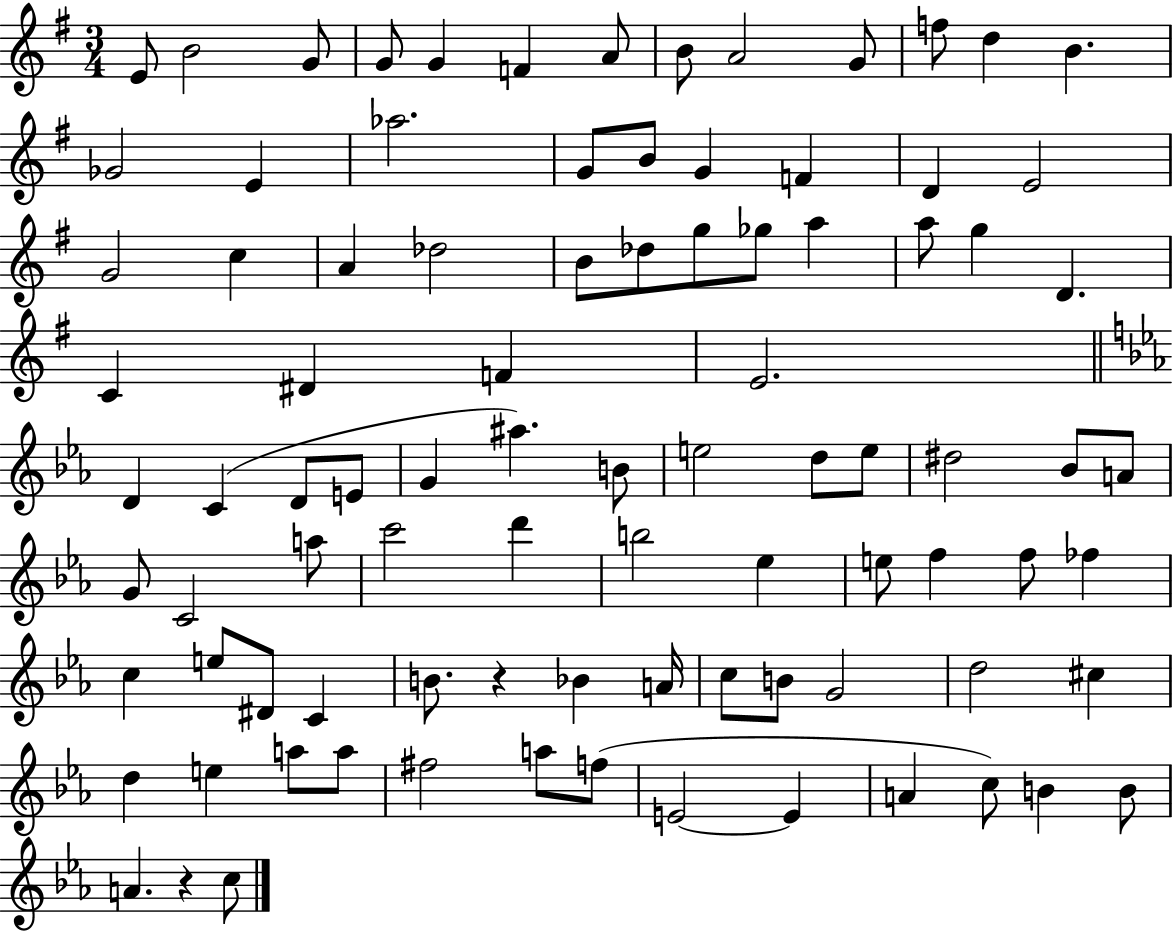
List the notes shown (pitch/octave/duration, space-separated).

E4/e B4/h G4/e G4/e G4/q F4/q A4/e B4/e A4/h G4/e F5/e D5/q B4/q. Gb4/h E4/q Ab5/h. G4/e B4/e G4/q F4/q D4/q E4/h G4/h C5/q A4/q Db5/h B4/e Db5/e G5/e Gb5/e A5/q A5/e G5/q D4/q. C4/q D#4/q F4/q E4/h. D4/q C4/q D4/e E4/e G4/q A#5/q. B4/e E5/h D5/e E5/e D#5/h Bb4/e A4/e G4/e C4/h A5/e C6/h D6/q B5/h Eb5/q E5/e F5/q F5/e Fb5/q C5/q E5/e D#4/e C4/q B4/e. R/q Bb4/q A4/s C5/e B4/e G4/h D5/h C#5/q D5/q E5/q A5/e A5/e F#5/h A5/e F5/e E4/h E4/q A4/q C5/e B4/q B4/e A4/q. R/q C5/e